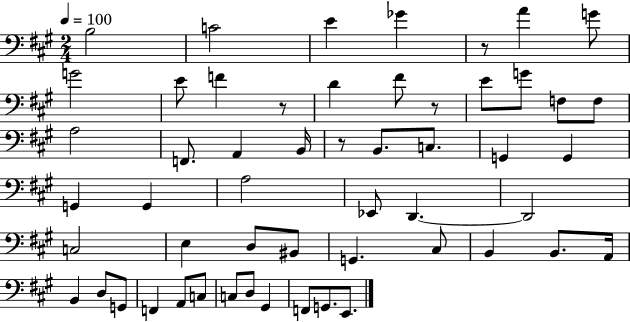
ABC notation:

X:1
T:
M:2/4
L:1/8
Q:1/4=100
K:A clef=bass
B,4 | =C4 | E2 _G2 | z A2 =G |
=G4 | E =F2 z | D2 F z | E =G =F, =F, |
A,4 | =F,,3/2 A,,2 B,,/2 | z B,,3/2 =C,3/2 | =G,,2 =G,,2 |
=G,,2 =G,,2 | A,4 | _E,, D,,3- | D,,4 |
=C,4 | E,2 D, ^B,, | =G,,3 C, | B,,2 B,,3/2 A,,/2 |
B,,2 D, =G,, | =F,,2 A,, =C, | =C, D, G,,2 | =F,, =G,,3/2 E,,3/2 |]